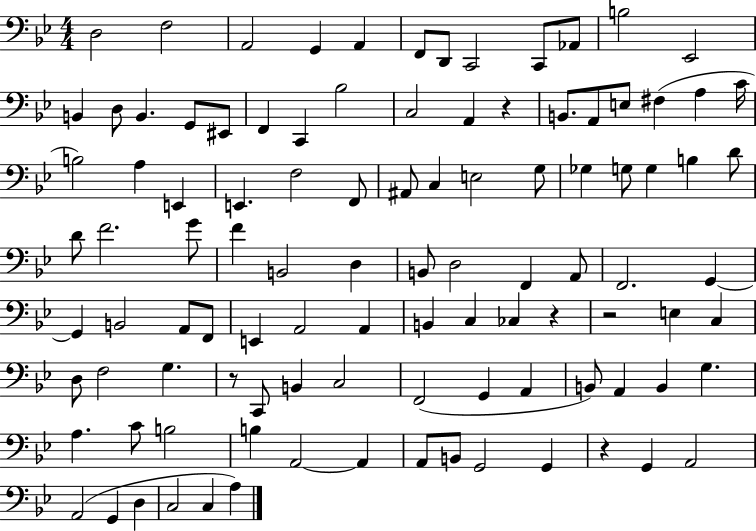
X:1
T:
M:4/4
L:1/8
K:Bb clef=bass
D,4 F,4 | A,,4 G,,2 A,,2 | F,, D,, C,,4 C,, _A,, | =B,4 E,,4 |
=B,,2 D, =B,,3 G,, ^E,, | F,,2 C,,2 B,4 | C,4 A,,2 z2 | =B,,3/2 A,, =E, (^F,2 A,2 C/2 |
=B,4) A,2 =E,,2 | =E,,3 F,4 F,, | ^A,, C,2 =E,4 G, | _G,2 =G, =G,2 =B,2 D |
D F6 G | F2 =B,,4 D,2 | =B,, D,4 F,,2 A,, | F,,6 G,,2- |
G,,2 =B,,4 A,, F,, | =E,,2 A,,4 A,,2 | =B,,2 C,2 _C,2 z2 | z4 =E,2 C,2 |
D, F,4 G,3 | z C,, =B,,2 C,4 | (F,,4 G,,2 A,,2 | =B,,) A,,2 =B,,2 G,3 |
A,3 C =B,4 | =B,2 A,,4- A,,2 | A,, =B,, G,,4 G,,2 | z2 G,,2 A,,4 |
(A,,4 G,,2 D,2 | C,4 C,2 A,2) |]